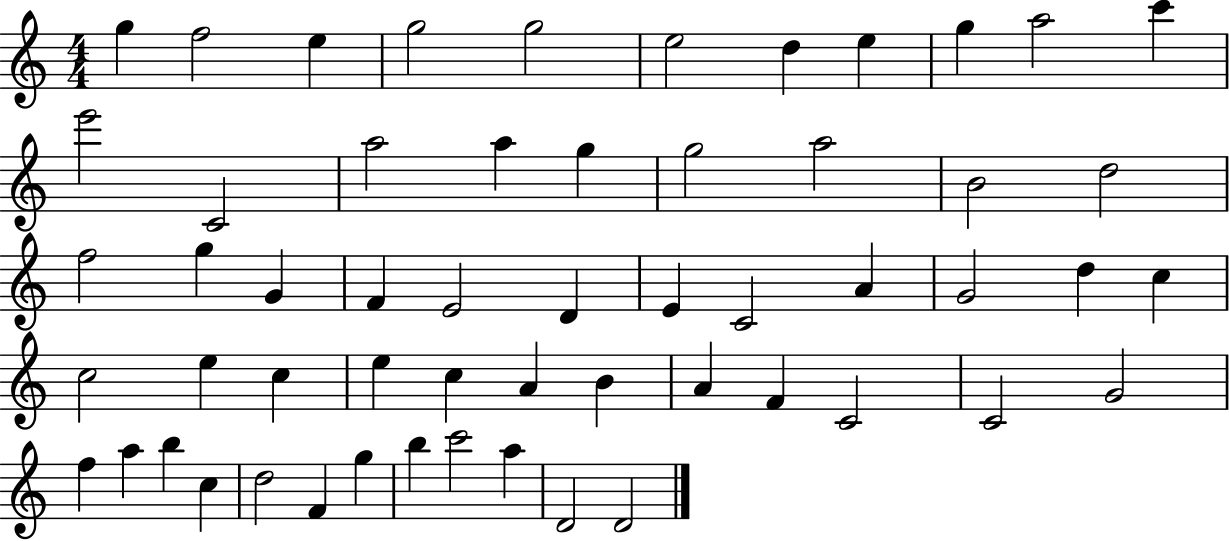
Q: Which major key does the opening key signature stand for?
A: C major